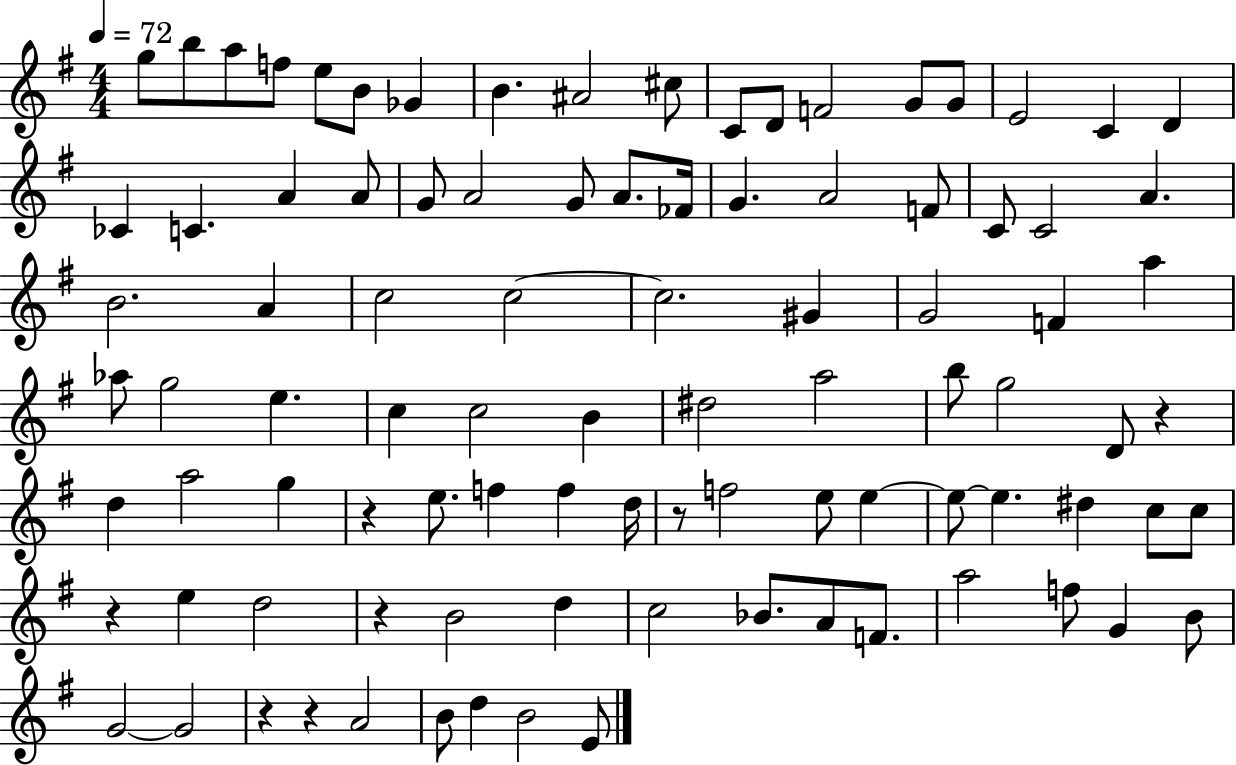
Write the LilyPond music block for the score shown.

{
  \clef treble
  \numericTimeSignature
  \time 4/4
  \key g \major
  \tempo 4 = 72
  g''8 b''8 a''8 f''8 e''8 b'8 ges'4 | b'4. ais'2 cis''8 | c'8 d'8 f'2 g'8 g'8 | e'2 c'4 d'4 | \break ces'4 c'4. a'4 a'8 | g'8 a'2 g'8 a'8. fes'16 | g'4. a'2 f'8 | c'8 c'2 a'4. | \break b'2. a'4 | c''2 c''2~ | c''2. gis'4 | g'2 f'4 a''4 | \break aes''8 g''2 e''4. | c''4 c''2 b'4 | dis''2 a''2 | b''8 g''2 d'8 r4 | \break d''4 a''2 g''4 | r4 e''8. f''4 f''4 d''16 | r8 f''2 e''8 e''4~ | e''8~ e''4. dis''4 c''8 c''8 | \break r4 e''4 d''2 | r4 b'2 d''4 | c''2 bes'8. a'8 f'8. | a''2 f''8 g'4 b'8 | \break g'2~ g'2 | r4 r4 a'2 | b'8 d''4 b'2 e'8 | \bar "|."
}